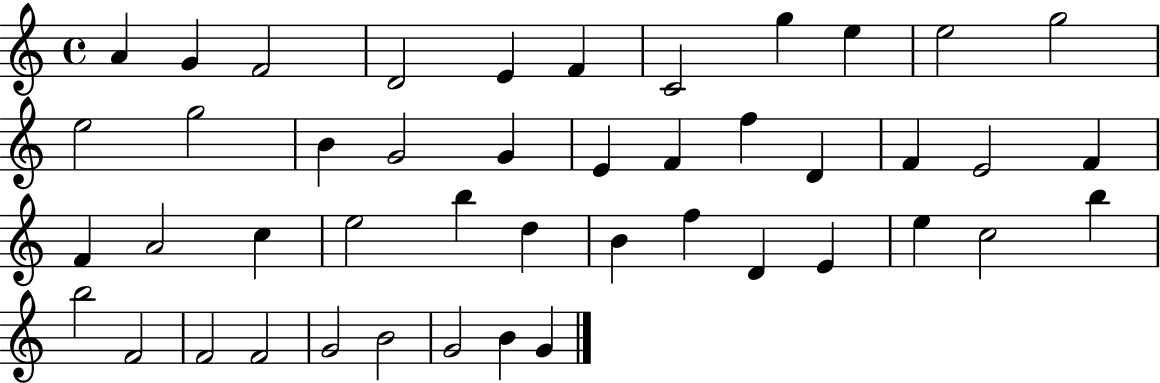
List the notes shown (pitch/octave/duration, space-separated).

A4/q G4/q F4/h D4/h E4/q F4/q C4/h G5/q E5/q E5/h G5/h E5/h G5/h B4/q G4/h G4/q E4/q F4/q F5/q D4/q F4/q E4/h F4/q F4/q A4/h C5/q E5/h B5/q D5/q B4/q F5/q D4/q E4/q E5/q C5/h B5/q B5/h F4/h F4/h F4/h G4/h B4/h G4/h B4/q G4/q